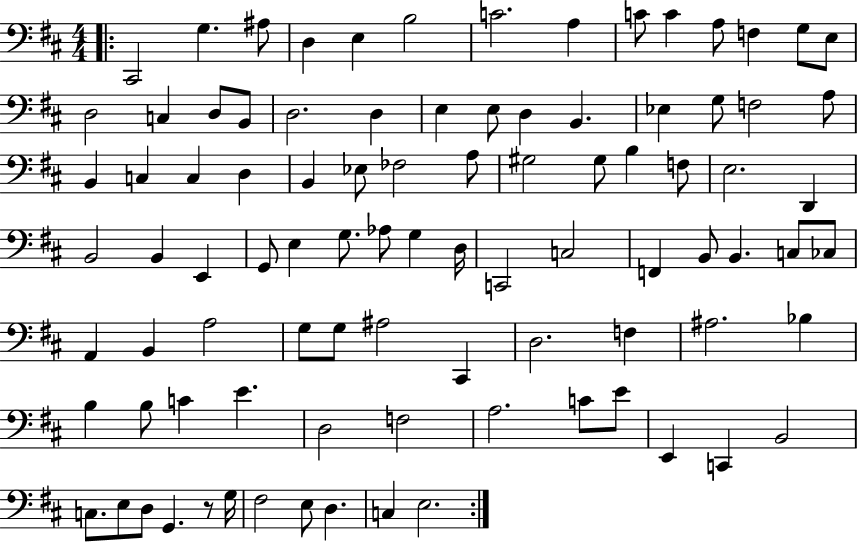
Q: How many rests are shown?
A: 1